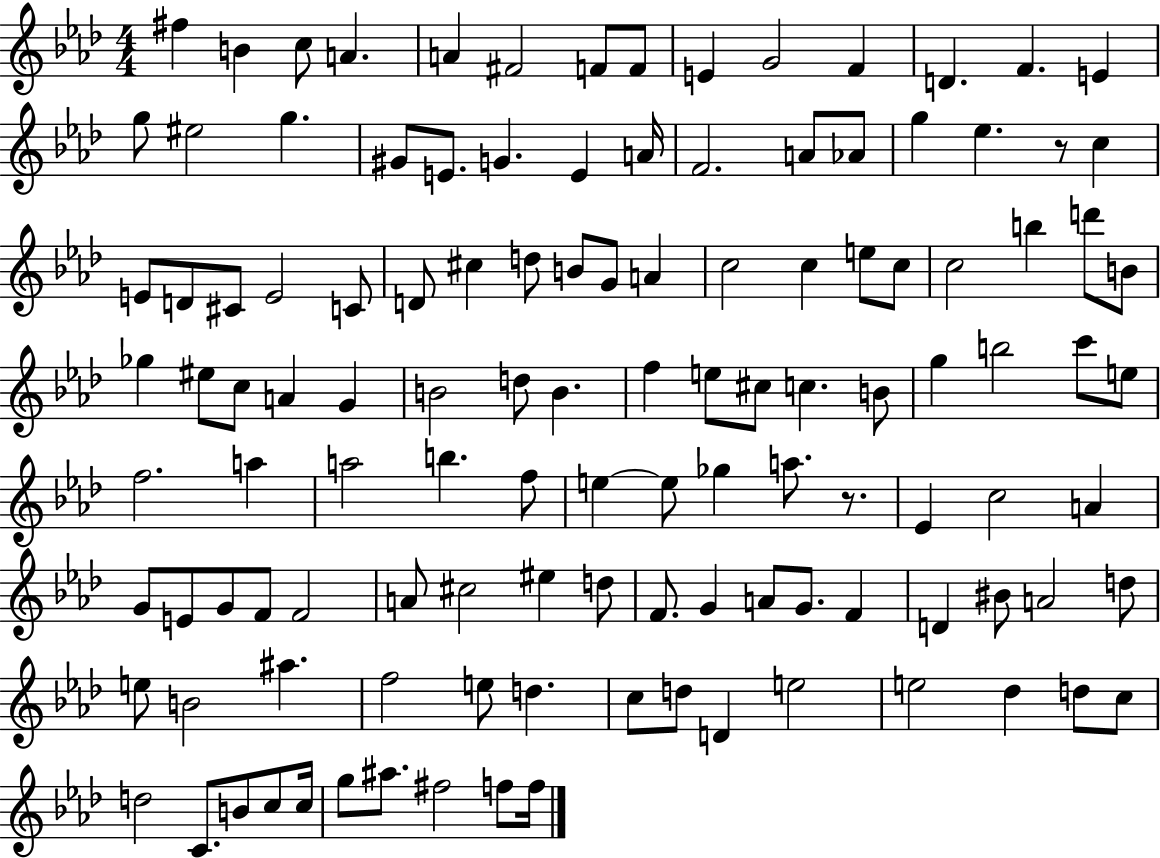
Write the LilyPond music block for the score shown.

{
  \clef treble
  \numericTimeSignature
  \time 4/4
  \key aes \major
  fis''4 b'4 c''8 a'4. | a'4 fis'2 f'8 f'8 | e'4 g'2 f'4 | d'4. f'4. e'4 | \break g''8 eis''2 g''4. | gis'8 e'8. g'4. e'4 a'16 | f'2. a'8 aes'8 | g''4 ees''4. r8 c''4 | \break e'8 d'8 cis'8 e'2 c'8 | d'8 cis''4 d''8 b'8 g'8 a'4 | c''2 c''4 e''8 c''8 | c''2 b''4 d'''8 b'8 | \break ges''4 eis''8 c''8 a'4 g'4 | b'2 d''8 b'4. | f''4 e''8 cis''8 c''4. b'8 | g''4 b''2 c'''8 e''8 | \break f''2. a''4 | a''2 b''4. f''8 | e''4~ e''8 ges''4 a''8. r8. | ees'4 c''2 a'4 | \break g'8 e'8 g'8 f'8 f'2 | a'8 cis''2 eis''4 d''8 | f'8. g'4 a'8 g'8. f'4 | d'4 bis'8 a'2 d''8 | \break e''8 b'2 ais''4. | f''2 e''8 d''4. | c''8 d''8 d'4 e''2 | e''2 des''4 d''8 c''8 | \break d''2 c'8. b'8 c''8 c''16 | g''8 ais''8. fis''2 f''8 f''16 | \bar "|."
}